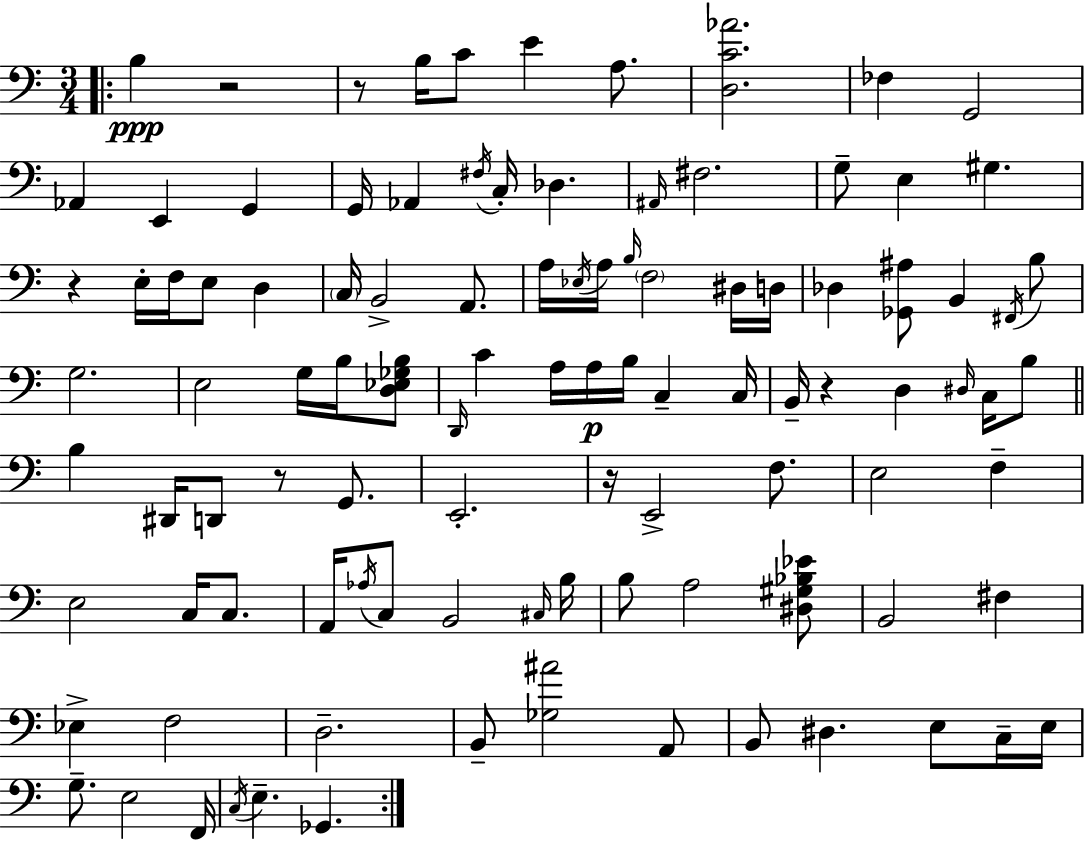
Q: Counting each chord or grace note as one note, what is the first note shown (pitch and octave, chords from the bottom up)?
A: B3